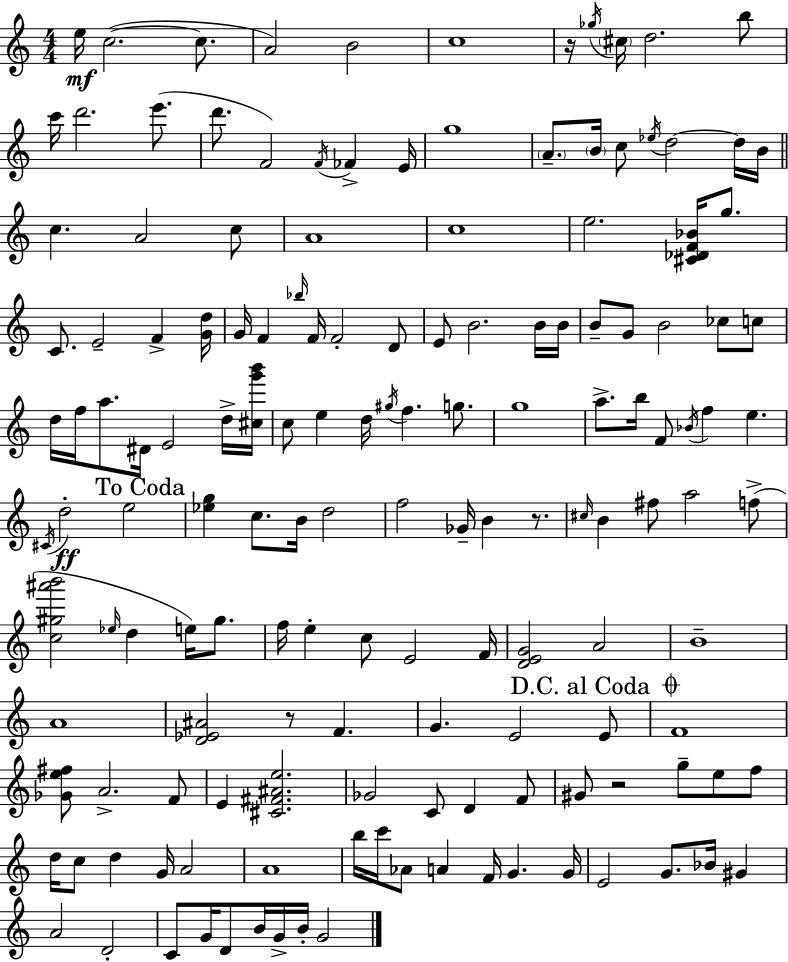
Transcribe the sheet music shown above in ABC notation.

X:1
T:
M:4/4
L:1/8
K:Am
!mf!e/2 (c6- c3/2 | A4) B4 | c8 | z/2 {/_g/2} ^c/2 d6 b |
c'/2 d'6 (e'3/2 | d'3/2 F4) {/F/2} !accent!_F2 E/2 | g8 | !tenuto!A3/2 B/2 c {/_e/2} d4- d/2 B/2 ||
K:Am
c3 A4 c | A8 | c8 | e6 [^C_DF_B]/2 g3/2 |
C3/2 !tenuto!E4 !accent!F2 [Gd]/2 | G/2 F2 {_b/2} F/2 .F4 D | E B6 B/2 B/2 | !tenuto!B G B4 _c =c |
d/2 f/2 a3/2 ^D/2 E4 !accent!=d/2 [^cg'b']/2 | c e2 d/2 {/^g/2} f3 =g3/2 | g8 | !accent!a3/2 b/2 F {/_B/2} f2 e3 |
{/^C/2} !ff!.d4 e4 "^To Coda"| [_eg]2 c3/2 B/2 d4 | f4 !tenuto!_G/2 B2 z3/2 | {^c/2} B2 ^f a4 (!accent!=f |
[c^g^a'b']4 {_e/2} d2 =e/2) ^g3/2 | f/2 .e2 c E4 F/2 | [DEG]4 A4 | !tenuto!B8 |
A8 | [D_E^A]4 z F3 | G3 E4 E "^D.C. al Coda"| !coda!F8 |
[_Ge^f] !accent!A6 =F | E2 [^C^F^Ae]6 | _G4 C D2 F | ^G z4 !tenuto!=g e f |
d/2 c d2 G/2 A4 | A8 | b/2 c'/2 _A =A2 F/2 G3 G/2 | E4 G3/2 _B/2 ^G2 |
A4 .D4 | C G/2 D B/2 !accent!G/2 .B/2 G4 |]